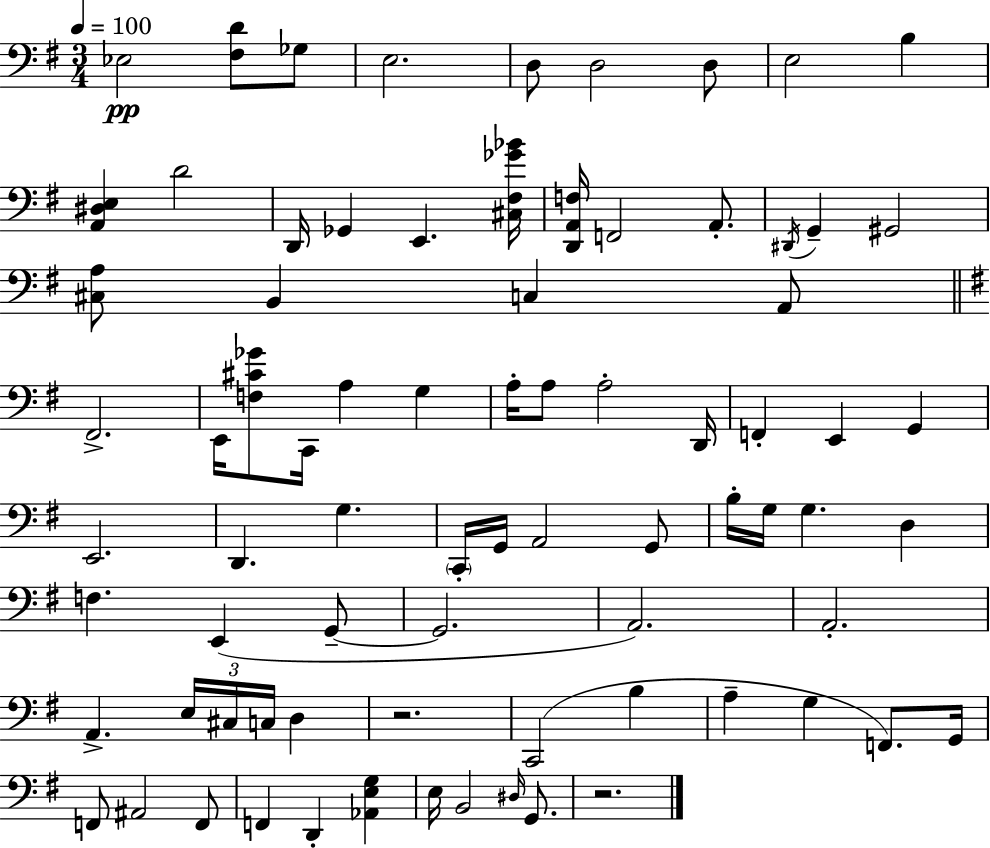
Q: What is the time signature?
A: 3/4